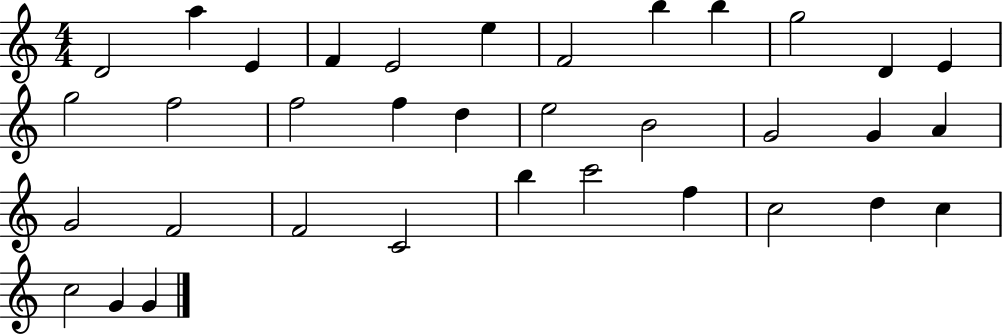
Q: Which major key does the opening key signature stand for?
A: C major